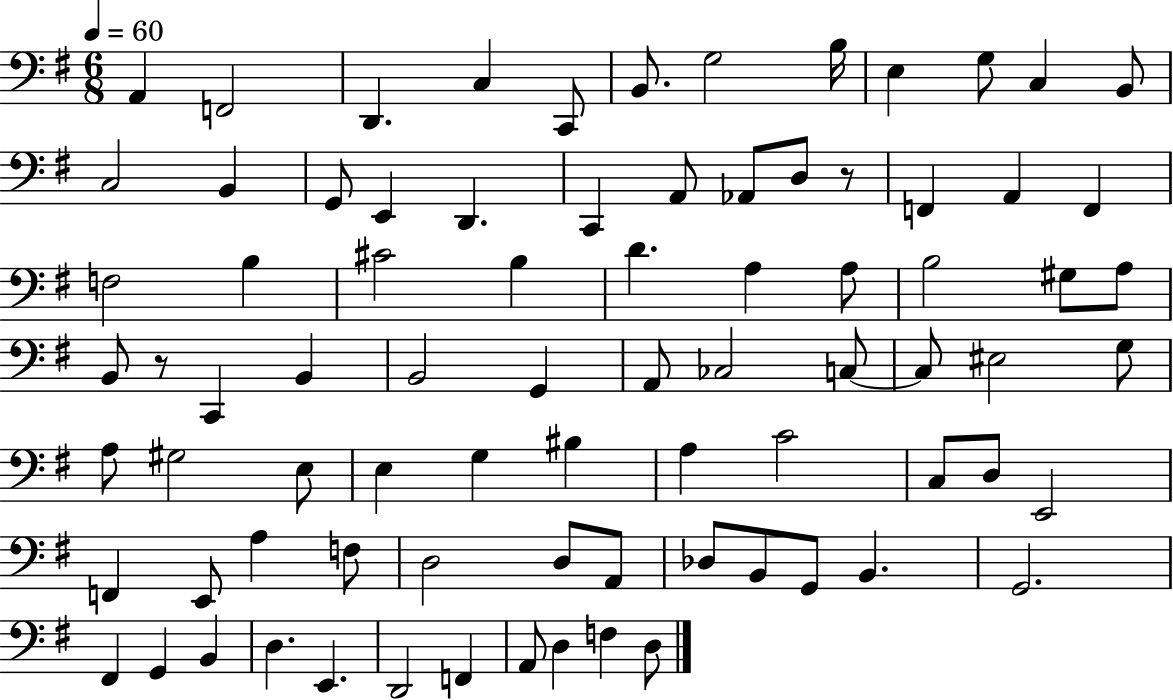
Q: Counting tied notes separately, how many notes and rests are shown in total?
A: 81